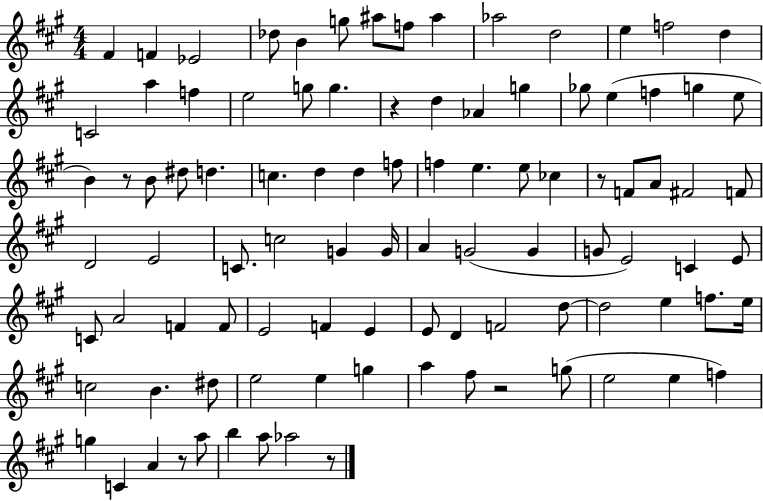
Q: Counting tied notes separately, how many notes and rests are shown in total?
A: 97